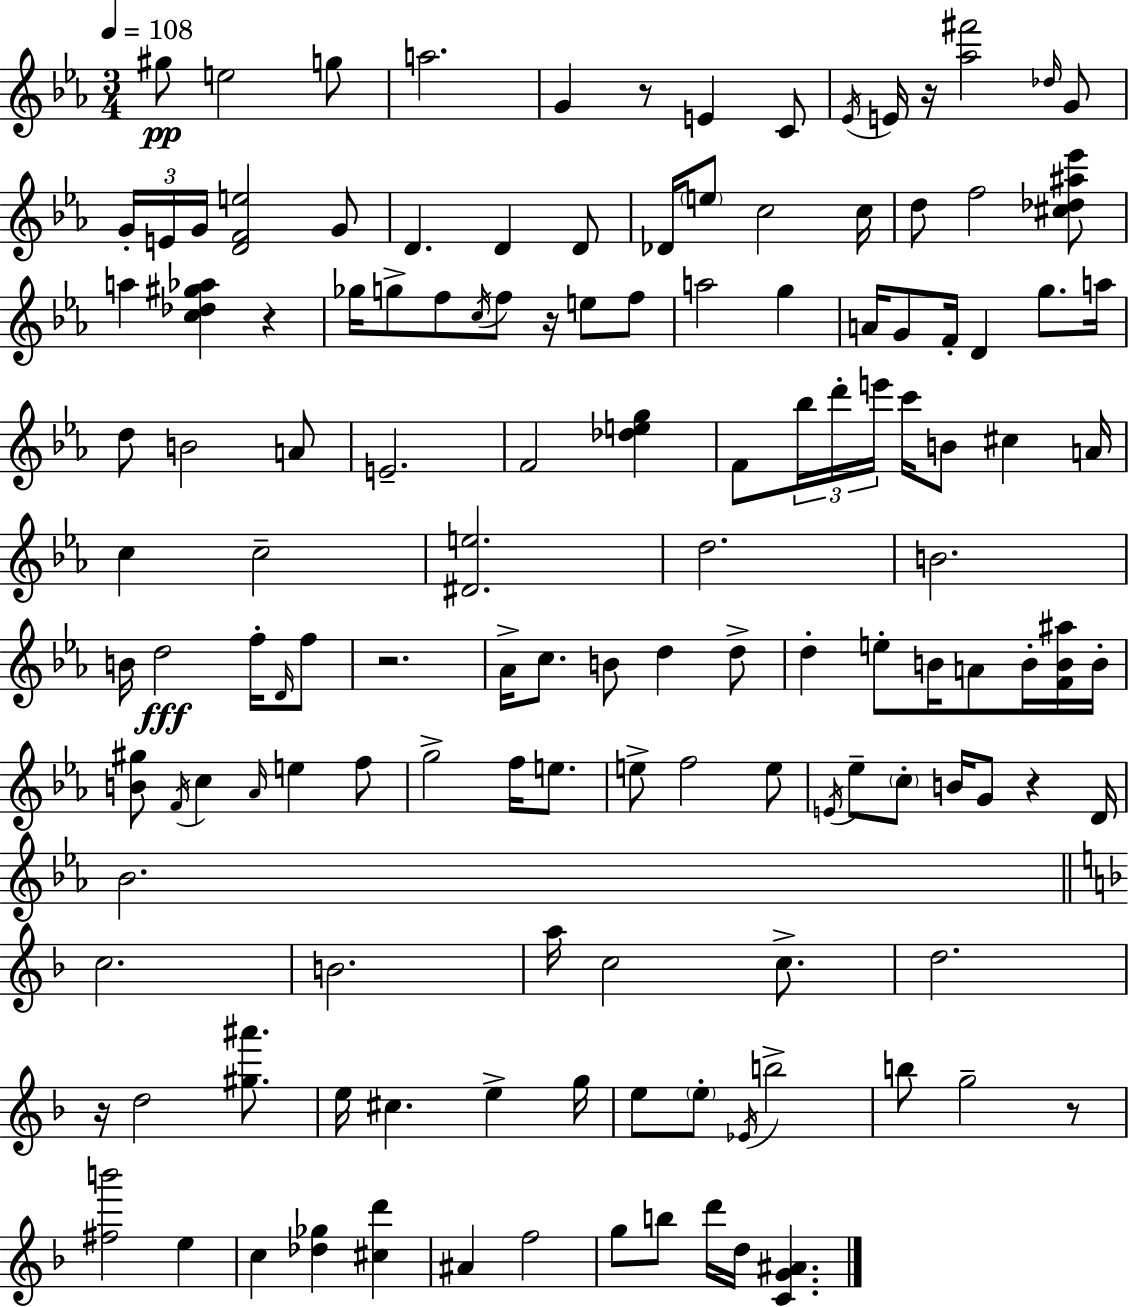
{
  \clef treble
  \numericTimeSignature
  \time 3/4
  \key c \minor
  \tempo 4 = 108
  gis''8\pp e''2 g''8 | a''2. | g'4 r8 e'4 c'8 | \acciaccatura { ees'16 } e'16 r16 <aes'' fis'''>2 \grace { des''16 } g'8 | \break \tuplet 3/2 { g'16-. e'16 g'16 } <d' f' e''>2 g'8 | d'4. d'4 d'8 | des'16 \parenthesize e''8 c''2 c''16 | d''8 f''2 <cis'' des'' ais'' ees'''>8 | \break a''4 <c'' des'' gis'' aes''>4 r4 | ges''16 g''8-> f''8 \acciaccatura { c''16 } f''8 r16 e''8 f''8 | a''2 g''4 | a'16 g'8 f'16-. d'4 g''8. a''16 | \break d''8 b'2 a'8 | e'2.-- | f'2 <des'' e'' g''>4 | f'8 \tuplet 3/2 { bes''16 d'''16-. e'''16 } c'''16 b'8 cis''4 a'16 | \break c''4 c''2-- | <dis' e''>2. | d''2. | b'2. | \break b'16 d''2\fff f''16-. \grace { d'16 } f''8 | r2. | aes'16-> c''8. b'8 d''4 d''8-> | d''4-. e''8-. b'16 a'8 b'16-. <f' b' ais''>16 b'16-. | \break <b' gis''>8 \acciaccatura { f'16 } c''4 \grace { aes'16 } e''4 f''8 | g''2-> f''16 e''8. | e''8-> f''2 e''8 | \acciaccatura { e'16 } ees''8-- \parenthesize c''8-. b'16 g'8 r4 d'16 | \break bes'2. | \bar "||" \break \key d \minor c''2. | b'2. | a''16 c''2 c''8.-> | d''2. | \break r16 d''2 <gis'' ais'''>8. | e''16 cis''4. e''4-> g''16 | e''8 \parenthesize e''8-. \acciaccatura { ees'16 } b''2-> | b''8 g''2-- r8 | \break <fis'' b'''>2 e''4 | c''4 <des'' ges''>4 <cis'' d'''>4 | ais'4 f''2 | g''8 b''8 d'''16 d''16 <c' g' ais'>4. | \break \bar "|."
}